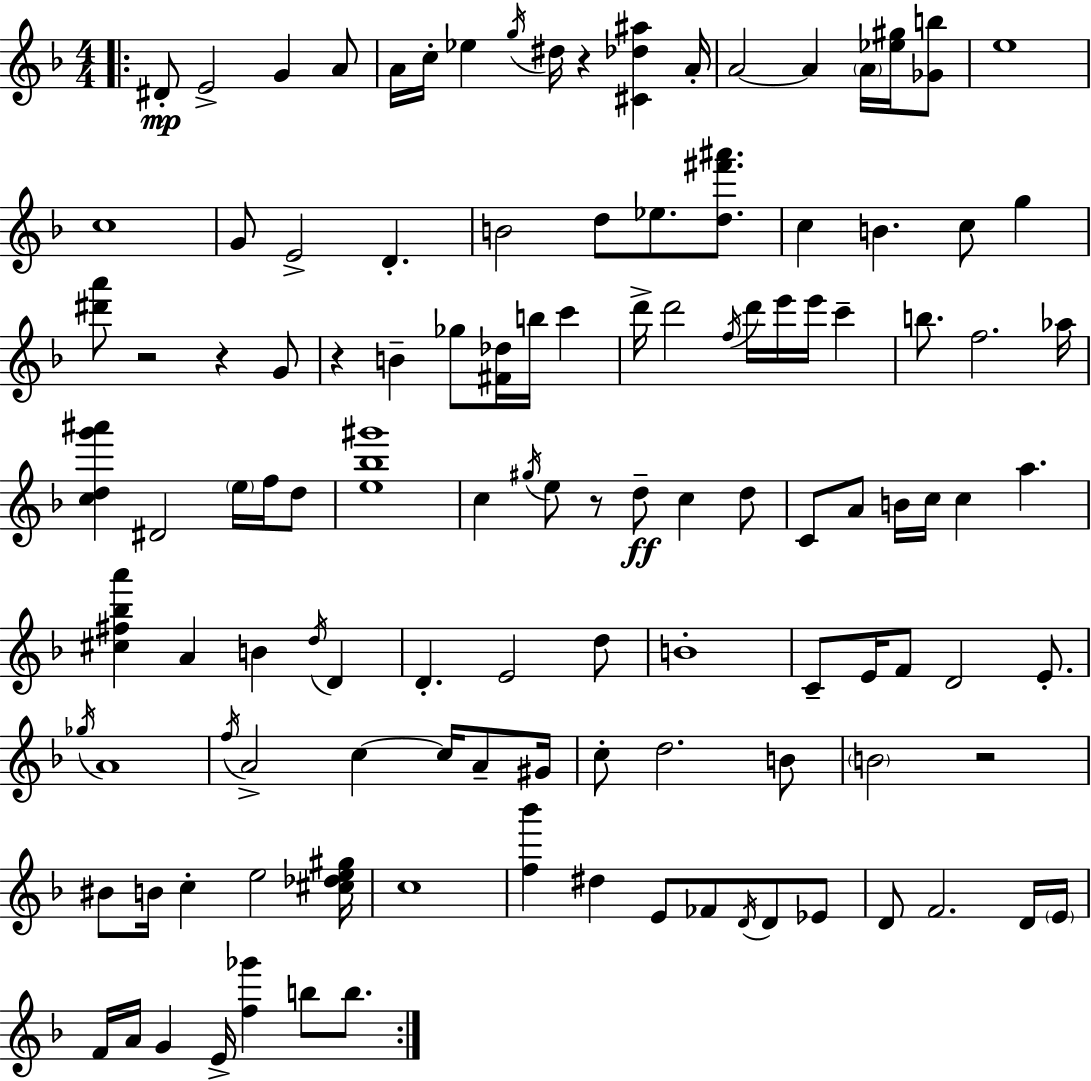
{
  \clef treble
  \numericTimeSignature
  \time 4/4
  \key d \minor
  \repeat volta 2 { \bar ".|:" dis'8-.\mp e'2-> g'4 a'8 | a'16 c''16-. ees''4 \acciaccatura { g''16 } dis''16 r4 <cis' des'' ais''>4 a'16-. | a'2~ a'4 \parenthesize a'16 <ees'' gis''>16 <ges' b''>8 | e''1 | \break c''1 | g'8 e'2-> d'4.-. | b'2 d''8 ees''8. <d'' fis''' ais'''>8. | c''4 b'4. c''8 g''4 | \break <dis''' a'''>8 r2 r4 g'8 | r4 b'4-- ges''8 <fis' des''>16 b''16 c'''4 | d'''16-> d'''2 \acciaccatura { f''16 } d'''16 e'''16 e'''16 c'''4-- | b''8. f''2. aes''16 | \break <c'' d'' g''' ais'''>4 dis'2 \parenthesize e''16 f''16 d''8 | <e'' bes'' gis'''>1 | c''4 \acciaccatura { gis''16 } e''8 r8 d''8--\ff c''4 d''8 | c'8 a'8 b'16 c''16 c''4 a''4. | \break <cis'' fis'' bes'' a'''>4 a'4 b'4 \acciaccatura { d''16 } d'4 | d'4.-. e'2 d''8 | b'1-. | c'8-- e'16 f'8 d'2 e'8.-. | \break \acciaccatura { ges''16 } a'1 | \acciaccatura { f''16 } a'2-> c''4~ c''16 a'8-- gis'16 | c''8-. d''2. b'8 | \parenthesize b'2 r2 | \break bis'8 b'16 c''4-. e''2 <cis'' des'' e'' gis''>16 | c''1 | <f'' bes'''>4 dis''4 e'8 fes'8 \acciaccatura { d'16 } d'8 ees'8 | d'8 f'2. d'16 \parenthesize e'16 | \break f'16 a'16 g'4 e'16-> <f'' ges'''>4 b''8 b''8. | }
}